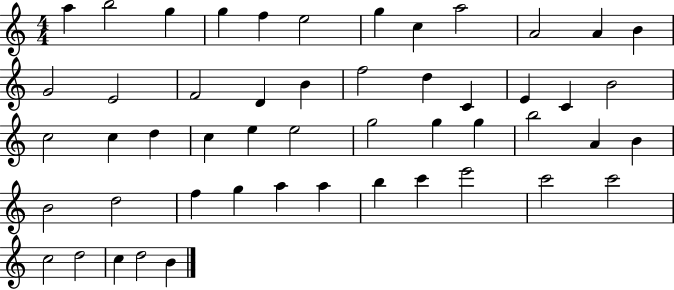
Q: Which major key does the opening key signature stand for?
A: C major